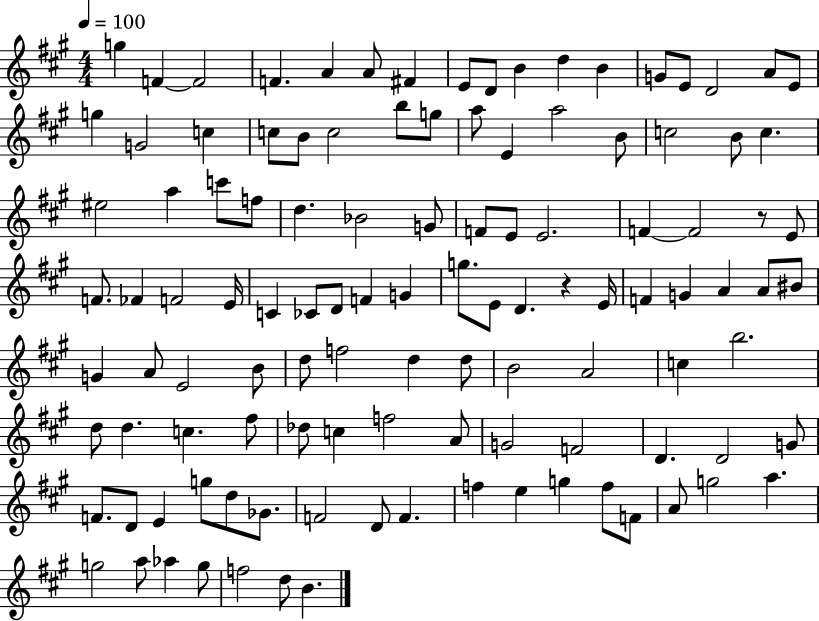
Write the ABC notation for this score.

X:1
T:
M:4/4
L:1/8
Q:1/4=100
K:A
=g2 =F2- =F4 | =F3 A2 A ^F2 | E D B2 d2 B2 | =G E D4 A E |
=g2 =G4 =c2 | =c B =c4 b =g | a E2 a4 B | =c4 B =c3 |
^e4 a2 =c' =f | d3 _B4 =G | =F E E6 | =F2- =F4 z E |
=F3/2 _F2 =F4 E/2 | =C2 _C D =F2 =G2 | =g3/2 E D3 z2 E/2 | =F2 =G2 A2 A ^B |
=G2 A E4 B | d =f4 d2 d | B4 A4 | =c2 b6 |
d d3 =c3 f | _d =c2 =f4 A | =G4 =F4 | D3 D4 =G |
=F3/2 D E2 =g d _G3/2 | =F4 D =F3 | =f2 e2 =g2 =f =F | A =g4 a3 |
=g4 a _a2 =g | =f4 d B3 |]